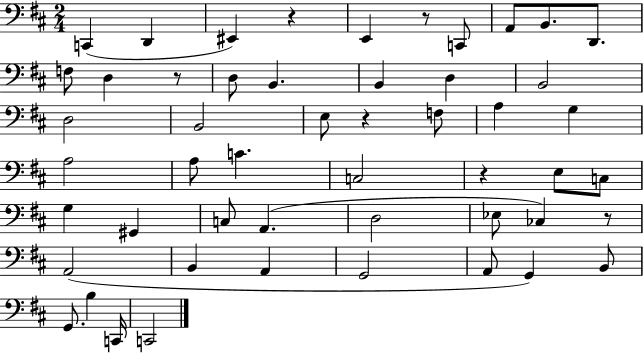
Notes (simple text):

C2/q D2/q E#2/q R/q E2/q R/e C2/e A2/e B2/e. D2/e. F3/e D3/q R/e D3/e B2/q. B2/q D3/q B2/h D3/h B2/h E3/e R/q F3/e A3/q G3/q A3/h A3/e C4/q. C3/h R/q E3/e C3/e G3/q G#2/q C3/e A2/q. D3/h Eb3/e Cb3/q R/e A2/h B2/q A2/q G2/h A2/e G2/q B2/e G2/e. B3/q C2/s C2/h